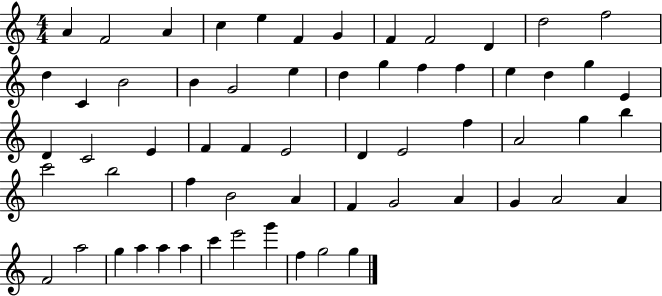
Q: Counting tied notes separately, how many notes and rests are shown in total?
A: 61